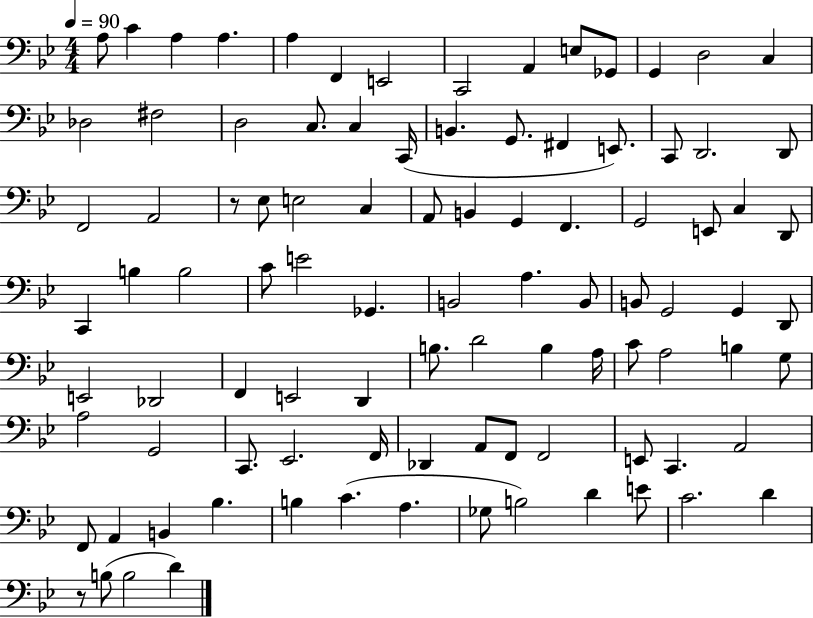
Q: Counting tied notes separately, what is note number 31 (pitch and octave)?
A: E3